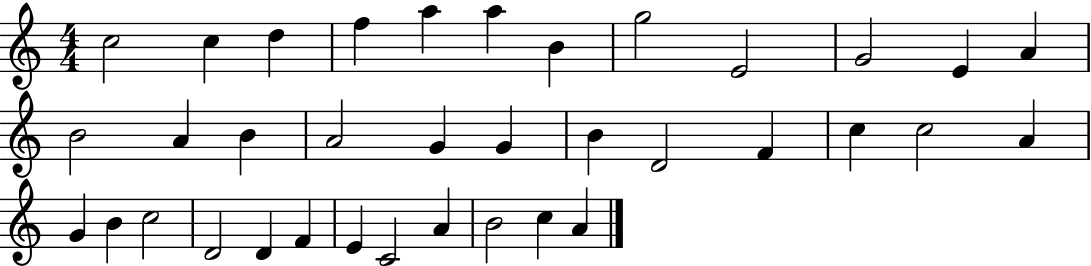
C5/h C5/q D5/q F5/q A5/q A5/q B4/q G5/h E4/h G4/h E4/q A4/q B4/h A4/q B4/q A4/h G4/q G4/q B4/q D4/h F4/q C5/q C5/h A4/q G4/q B4/q C5/h D4/h D4/q F4/q E4/q C4/h A4/q B4/h C5/q A4/q